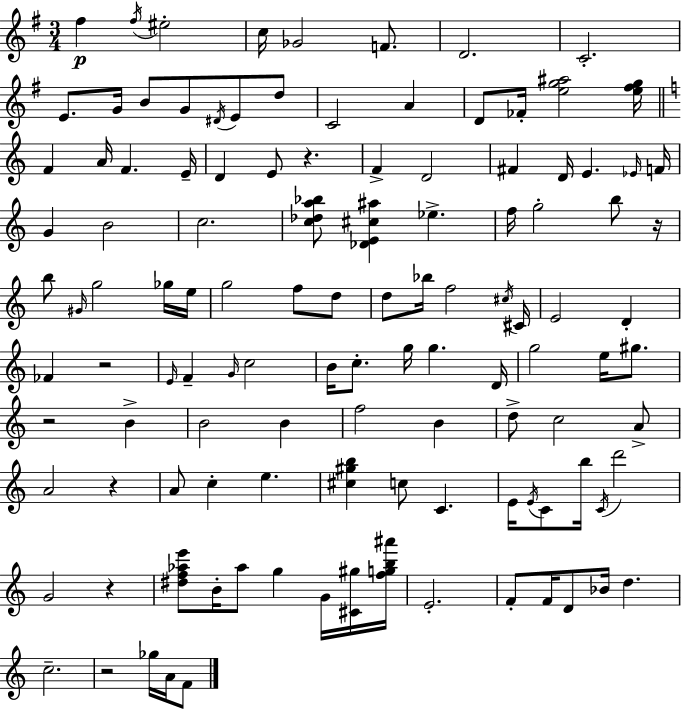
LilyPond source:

{
  \clef treble
  \numericTimeSignature
  \time 3/4
  \key e \minor
  fis''4\p \acciaccatura { fis''16 } eis''2-. | c''16 ges'2 f'8. | d'2. | c'2.-. | \break e'8. g'16 b'8 g'8 \acciaccatura { dis'16 } e'8 d''8 | c'2 a'4 | d'8 fes'16-. <e'' g'' ais''>2 <e'' fis'' g''>16 | \bar "||" \break \key c \major f'4 a'16 f'4. e'16-- | d'4 e'8 r4. | f'4-> d'2 | fis'4 d'16 e'4. \grace { ees'16 } f'16 | \break g'4 b'2 | c''2. | <c'' des'' a'' bes''>8 <des' e' cis'' ais''>4 ees''4.-> | f''16 g''2-. b''8 r16 | \break b''8 \grace { gis'16 } g''2 ges''16 e''16 | g''2 f''8 d''8 | d''8 bes''16 f''2 \acciaccatura { cis''16 } cis'16 | e'2 d'4-. | \break fes'4 r2 | \grace { e'16 } f'4-- \grace { g'16 } c''2 | b'16 c''8.-. g''16 g''4. d'16 | g''2 e''16 gis''8. | \break r2 b'4-> | b'2 b'4 | f''2 b'4 | d''8-> c''2 a'8-> | \break a'2 r4 | a'8 c''4-. e''4. | <cis'' gis'' b''>4 c''8 c'4. | e'16 \acciaccatura { e'16 } c'8 b''16 \acciaccatura { c'16 } d'''2 | \break g'2 r4 | <dis'' f'' aes'' e'''>8 b'16-. aes''8 g''4 g'16 <cis' gis''>16 <f'' g'' b'' ais'''>16 | e'2.-. | f'8-. f'16 d'8 bes'16 d''4. | \break c''2.-- | r2 ges''16 a'16 f'8 | \bar "|."
}